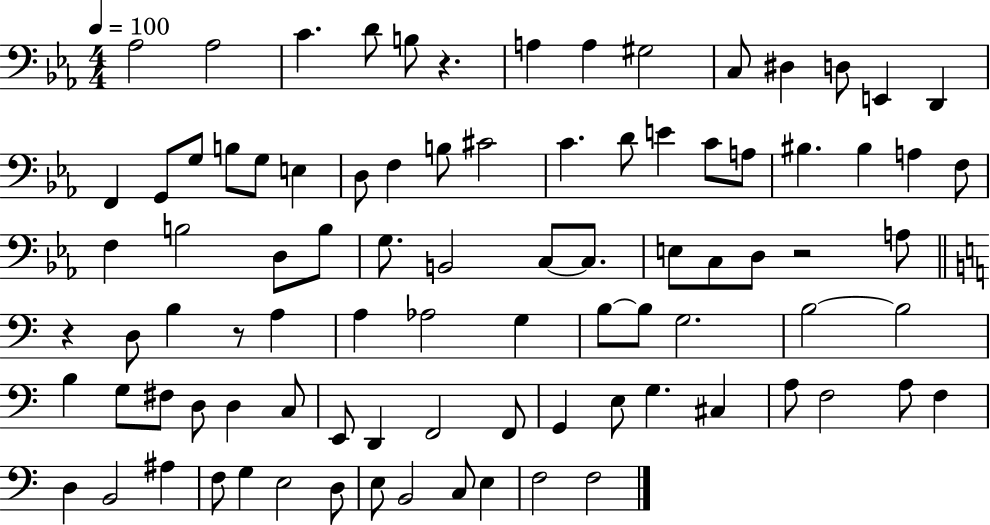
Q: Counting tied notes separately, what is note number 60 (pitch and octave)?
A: D3